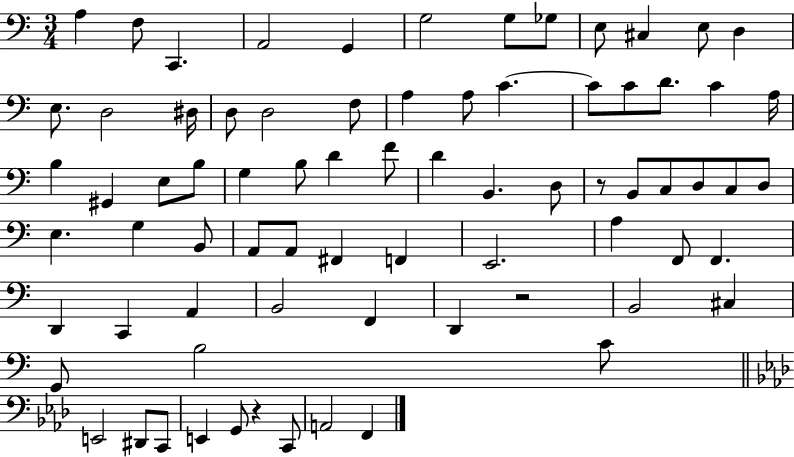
{
  \clef bass
  \numericTimeSignature
  \time 3/4
  \key c \major
  a4 f8 c,4. | a,2 g,4 | g2 g8 ges8 | e8 cis4 e8 d4 | \break e8. d2 dis16 | d8 d2 f8 | a4 a8 c'4.~ | c'8 c'8 d'8. c'4 a16 | \break b4 gis,4 e8 b8 | g4 b8 d'4 f'8 | d'4 b,4. d8 | r8 b,8 c8 d8 c8 d8 | \break e4. g4 b,8 | a,8 a,8 fis,4 f,4 | e,2. | a4 f,8 f,4. | \break d,4 c,4 a,4 | b,2 f,4 | d,4 r2 | b,2 cis4 | \break g,8 b2 c'8 | \bar "||" \break \key aes \major e,2 dis,8 c,8 | e,4 g,8 r4 c,8 | a,2 f,4 | \bar "|."
}